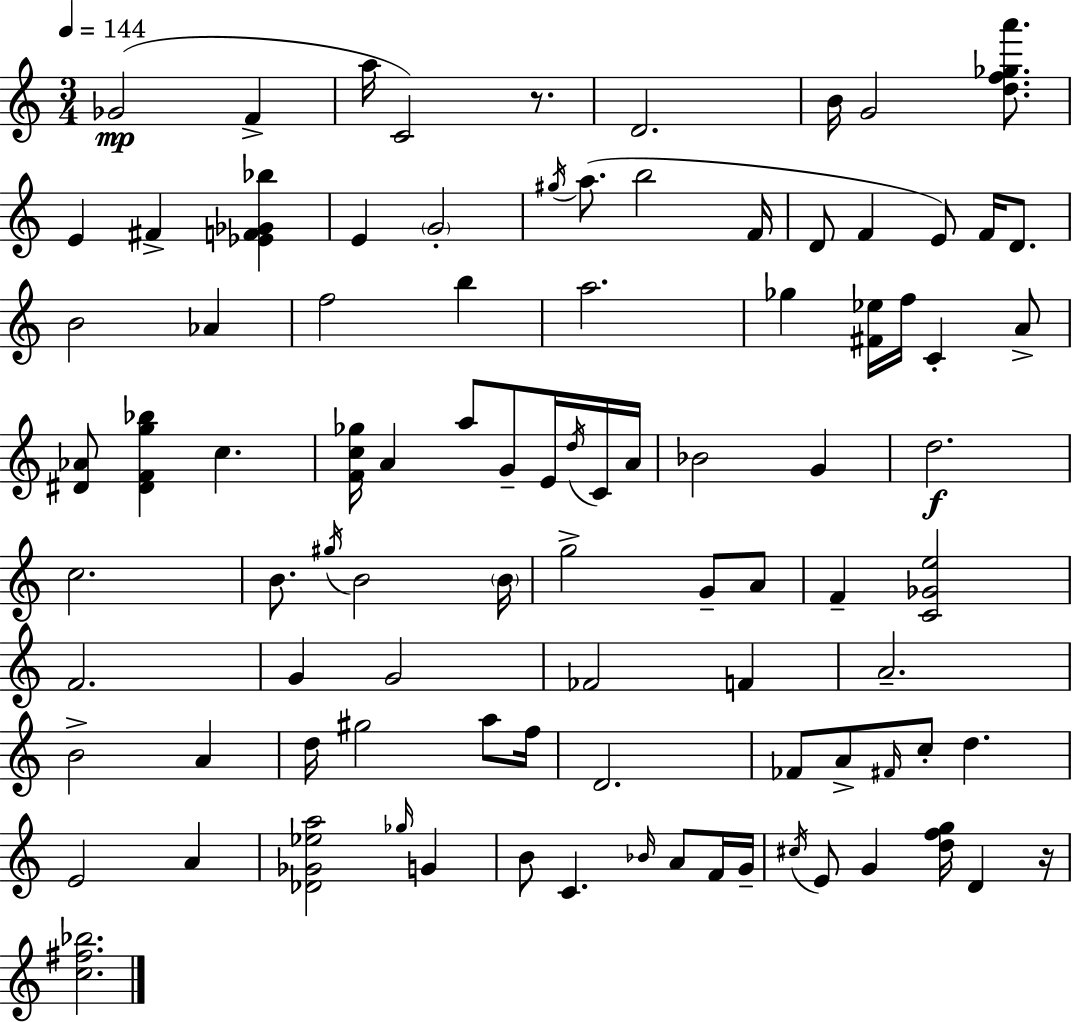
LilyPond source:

{
  \clef treble
  \numericTimeSignature
  \time 3/4
  \key c \major
  \tempo 4 = 144
  ges'2(\mp f'4-> | a''16 c'2) r8. | d'2. | b'16 g'2 <d'' f'' ges'' a'''>8. | \break e'4 fis'4-> <ees' f' ges' bes''>4 | e'4 \parenthesize g'2-. | \acciaccatura { gis''16 } a''8.( b''2 f'16 | d'8 f'4 e'8) f'16 d'8. | \break b'2 aes'4 | f''2 b''4 | a''2. | ges''4 <fis' ees''>16 f''16 c'4-. a'8-> | \break <dis' aes'>8 <dis' f' g'' bes''>4 c''4. | <f' c'' ges''>16 a'4 a''8 g'8-- e'16 \acciaccatura { d''16 } c'16 a'16 | bes'2 g'4 | d''2.\f | \break c''2. | b'8. \acciaccatura { gis''16 } b'2 \parenthesize b'16 | g''2-> g'8-- a'8 | f'4-- <c' ges' e''>2 | \break f'2. | g'4 g'2 | fes'2 f'4 | a'2.-- | \break b'2-> a'4 | d''16 gis''2 a''8 f''16 | d'2. | fes'8 a'8-> \grace { fis'16 } c''8-. d''4. | \break e'2 a'4 | <des' ges' ees'' a''>2 \grace { ges''16 } g'4 | b'8 c'4. \grace { bes'16 } a'8 f'16 g'16-- | \acciaccatura { cis''16 } e'8 g'4 <d'' f'' g''>16 d'4 r16 | \break <c'' fis'' bes''>2. | \bar "|."
}